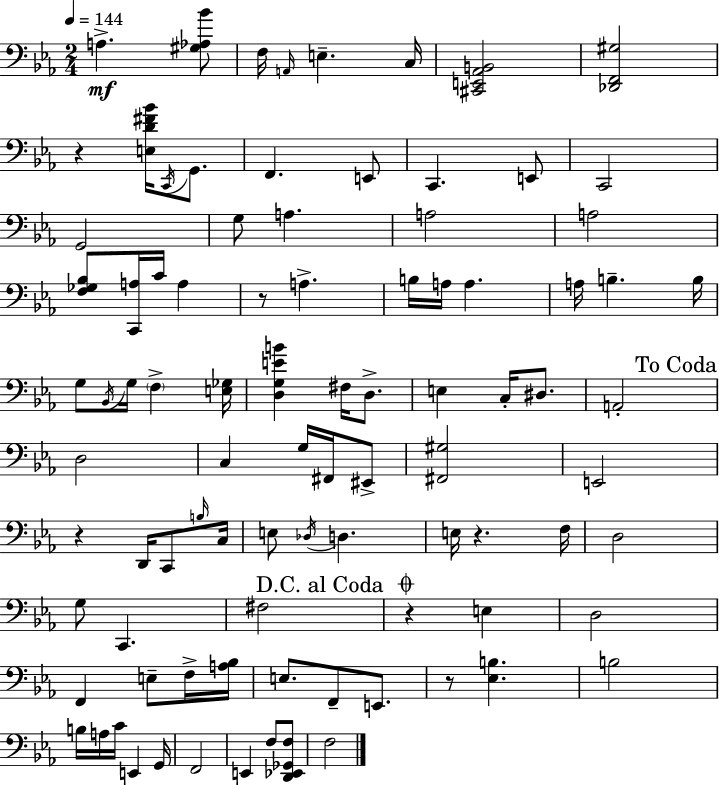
A3/q. [G#3,Ab3,Bb4]/e F3/s {A2/s} E3/q. C3/s [C#2,E2,Ab2,B2]/h [Db2,F2,G#3]/h R/q [E3,D4,F#4,Bb4]/s {C2/s} G2/e. F2/q. E2/e C2/q. E2/e C2/h G2/h G3/e A3/q. A3/h A3/h [F3,Gb3,Bb3]/e [C2,A3]/s C4/s A3/q R/e A3/q. B3/s A3/s A3/q. A3/s B3/q. B3/s G3/e {Bb2/s} G3/s F3/q [E3,Gb3]/s [D3,G3,E4,B4]/q F#3/s D3/e. E3/q C3/s D#3/e. A2/h D3/h C3/q G3/s F#2/s E#2/e [F#2,G#3]/h E2/h R/q D2/s C2/e {B3/s} C3/s E3/e {Db3/s} D3/q. E3/s R/q. F3/s D3/h G3/e C2/q. F#3/h R/q E3/q D3/h F2/q E3/e F3/s [A3,Bb3]/s E3/e. F2/e E2/e. R/e [Eb3,B3]/q. B3/h B3/s A3/s C4/s E2/q G2/s F2/h E2/q F3/e [D2,Eb2,Gb2,F3]/e F3/h